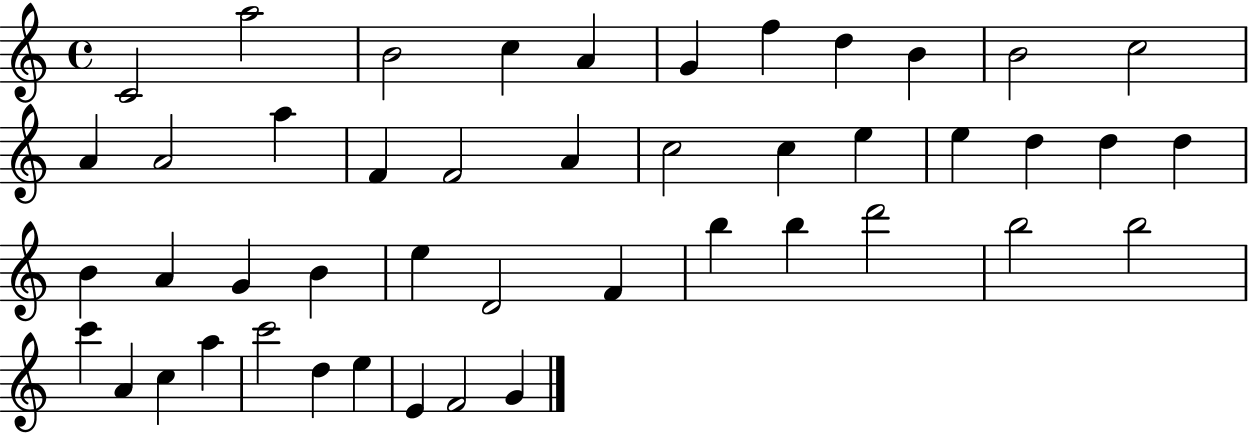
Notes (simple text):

C4/h A5/h B4/h C5/q A4/q G4/q F5/q D5/q B4/q B4/h C5/h A4/q A4/h A5/q F4/q F4/h A4/q C5/h C5/q E5/q E5/q D5/q D5/q D5/q B4/q A4/q G4/q B4/q E5/q D4/h F4/q B5/q B5/q D6/h B5/h B5/h C6/q A4/q C5/q A5/q C6/h D5/q E5/q E4/q F4/h G4/q